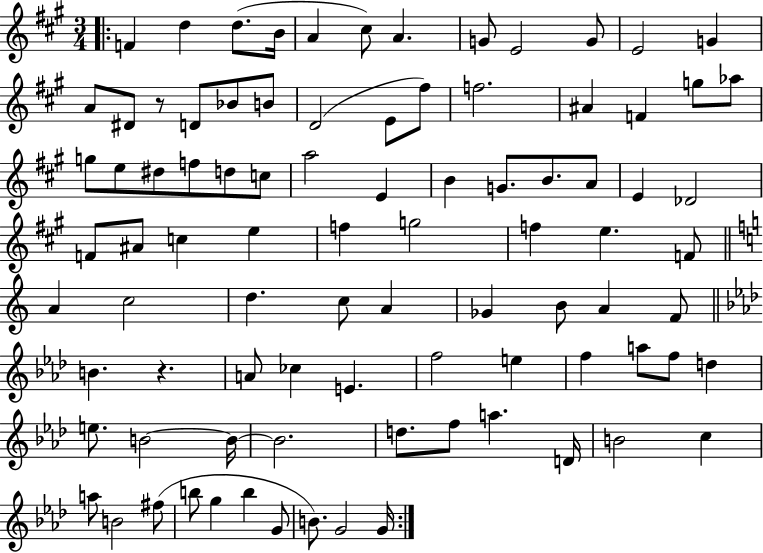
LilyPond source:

{
  \clef treble
  \numericTimeSignature
  \time 3/4
  \key a \major
  \repeat volta 2 { \bar ".|:" f'4 d''4 d''8.( b'16 | a'4 cis''8) a'4. | g'8 e'2 g'8 | e'2 g'4 | \break a'8 dis'8 r8 d'8 bes'8 b'8 | d'2( e'8 fis''8) | f''2. | ais'4 f'4 g''8 aes''8 | \break g''8 e''8 dis''8 f''8 d''8 c''8 | a''2 e'4 | b'4 g'8. b'8. a'8 | e'4 des'2 | \break f'8 ais'8 c''4 e''4 | f''4 g''2 | f''4 e''4. f'8 | \bar "||" \break \key a \minor a'4 c''2 | d''4. c''8 a'4 | ges'4 b'8 a'4 f'8 | \bar "||" \break \key aes \major b'4. r4. | a'8 ces''4 e'4. | f''2 e''4 | f''4 a''8 f''8 d''4 | \break e''8. b'2~ b'16~ | b'2. | d''8. f''8 a''4. d'16 | b'2 c''4 | \break a''8 b'2 fis''8( | b''8 g''4 b''4 g'8 | b'8.) g'2 g'16 | }
}